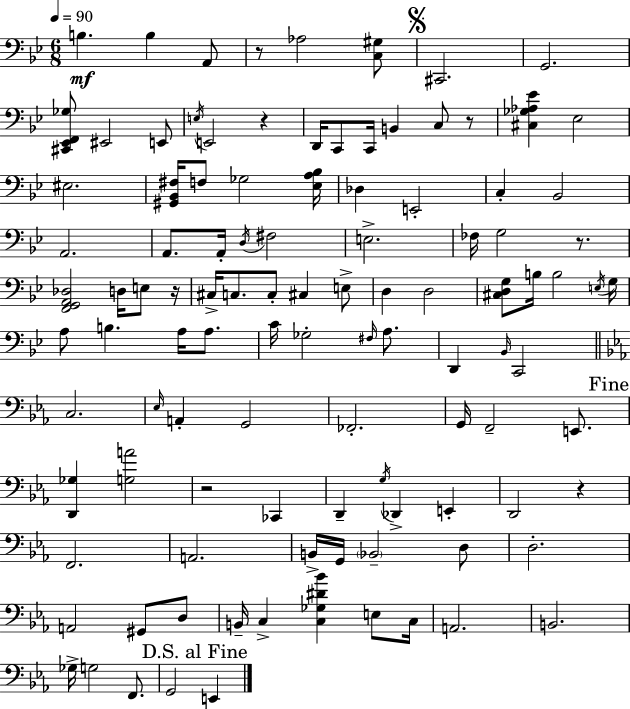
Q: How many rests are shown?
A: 7